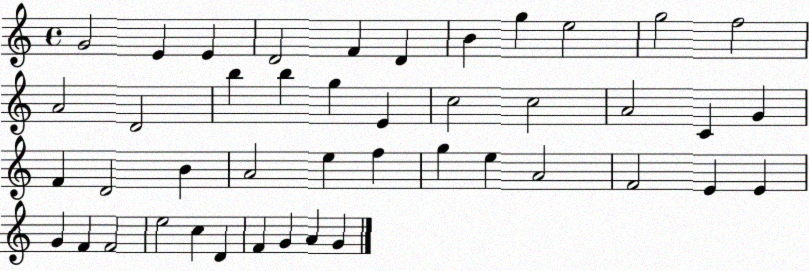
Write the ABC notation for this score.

X:1
T:
M:C
L:1/8
K:C
G4 E2 E2 | D4 F2 D2 | B2 g2 e4 | g4 f4 |
A4 D4 | b2 b2 g2 E2 | c4 c4 | A4 C2 G2 |
F2 D4 B2 | A4 e2 f2 | g2 e2 A4 | F4 E2 E2 |
G2 F2 F4 | e4 c2 D2 | F2 G2 A2 G2 |]